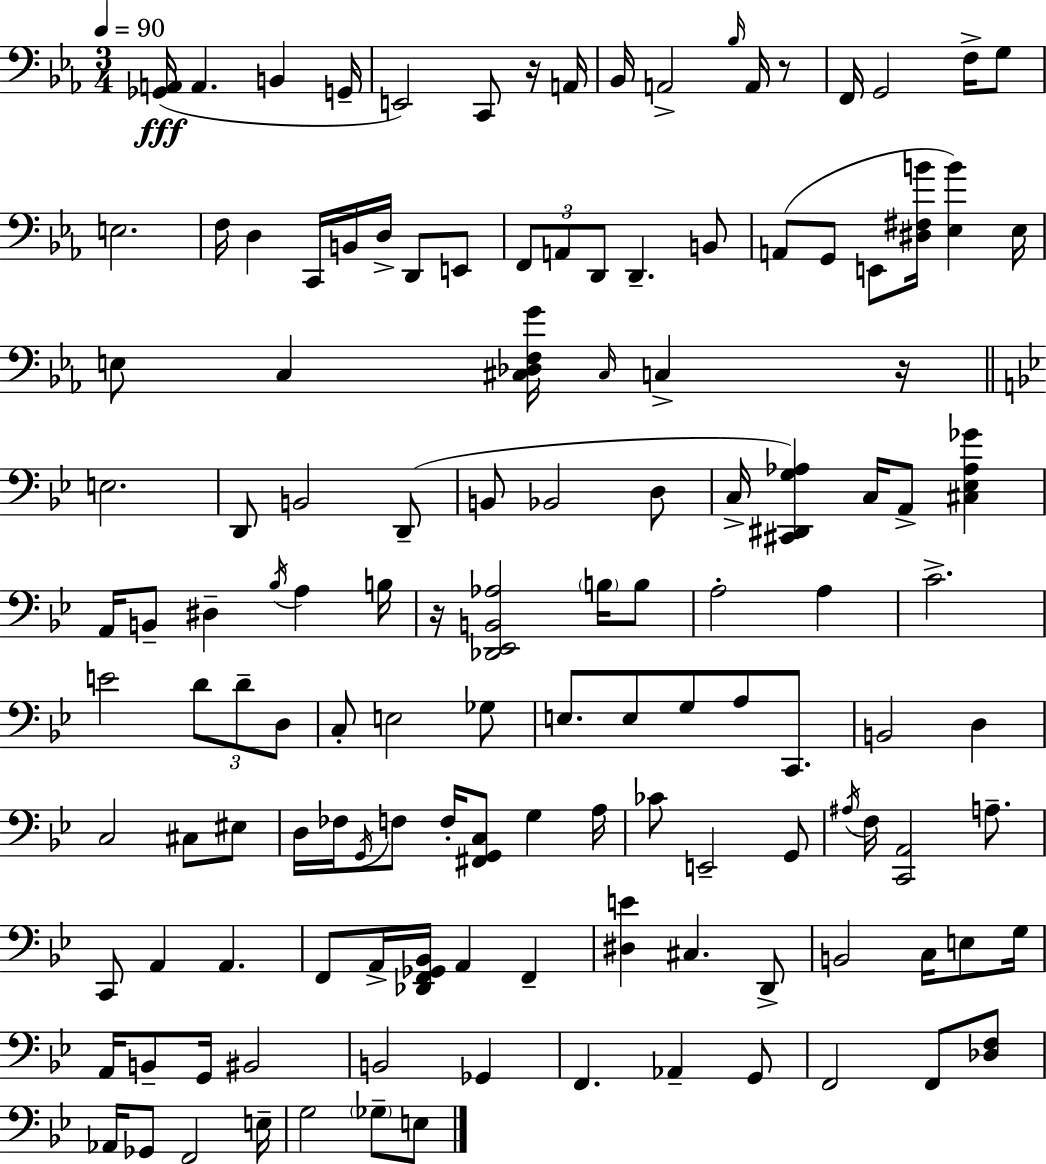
[Gb2,A2]/s A2/q. B2/q G2/s E2/h C2/e R/s A2/s Bb2/s A2/h {Bb3/s} A2/s R/e F2/s G2/h F3/s G3/e E3/h. F3/s D3/q C2/s B2/s D3/s D2/e E2/e 3(F2/e A2/e D2/e) D2/q. B2/e A2/e G2/e E2/e [D#3,F#3,B4]/s [Eb3,B4]/q Eb3/s E3/e C3/q [C#3,Db3,F3,G4]/s {C#3/s} C3/q R/s E3/h. D2/e B2/h D2/e B2/e Bb2/h D3/e C3/s [C#2,D#2,G3,Ab3]/q C3/s A2/e [C#3,Eb3,Ab3,Gb4]/q A2/s B2/e D#3/q {Bb3/s} A3/q B3/s R/s [Db2,Eb2,B2,Ab3]/h B3/s B3/e A3/h A3/q C4/h. E4/h 3(D4/e D4/e D3/e) C3/e E3/h Gb3/e E3/e. E3/e G3/e A3/e C2/e. B2/h D3/q C3/h C#3/e E#3/e D3/s Fb3/s {G2/s} F3/e F3/s [F#2,G2,C3]/e G3/q A3/s Cb4/e E2/h G2/e {A#3/s} F3/s [C2,A2]/h A3/e. C2/e A2/q A2/q. F2/e A2/s [Db2,F2,Gb2,Bb2]/s A2/q F2/q [D#3,E4]/q C#3/q. D2/e B2/h C3/s E3/e G3/s A2/s B2/e G2/s B#2/h B2/h Gb2/q F2/q. Ab2/q G2/e F2/h F2/e [Db3,F3]/e Ab2/s Gb2/e F2/h E3/s G3/h Gb3/e E3/e